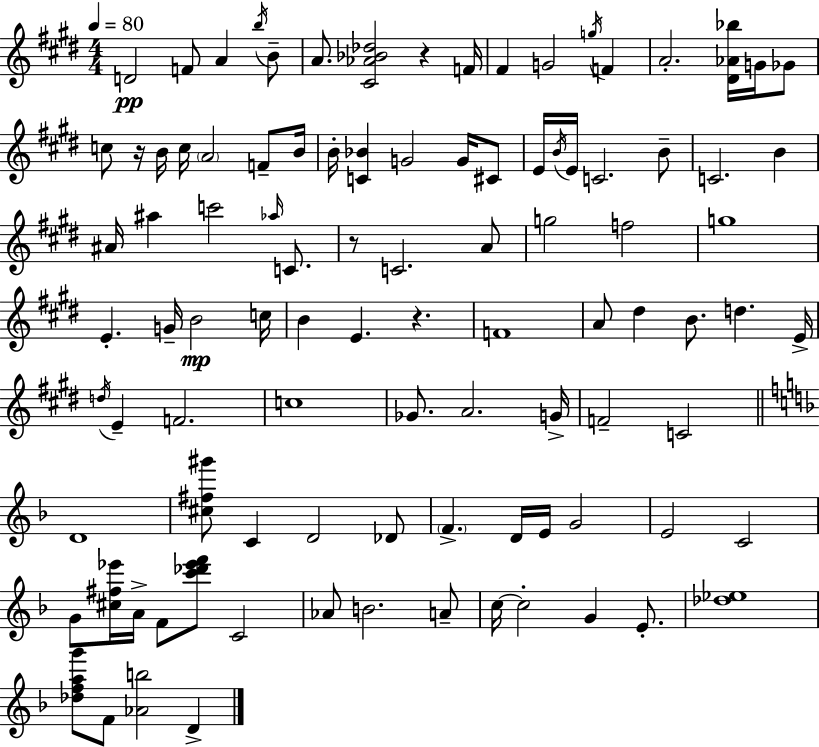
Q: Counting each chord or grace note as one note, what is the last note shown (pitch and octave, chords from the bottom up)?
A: D4